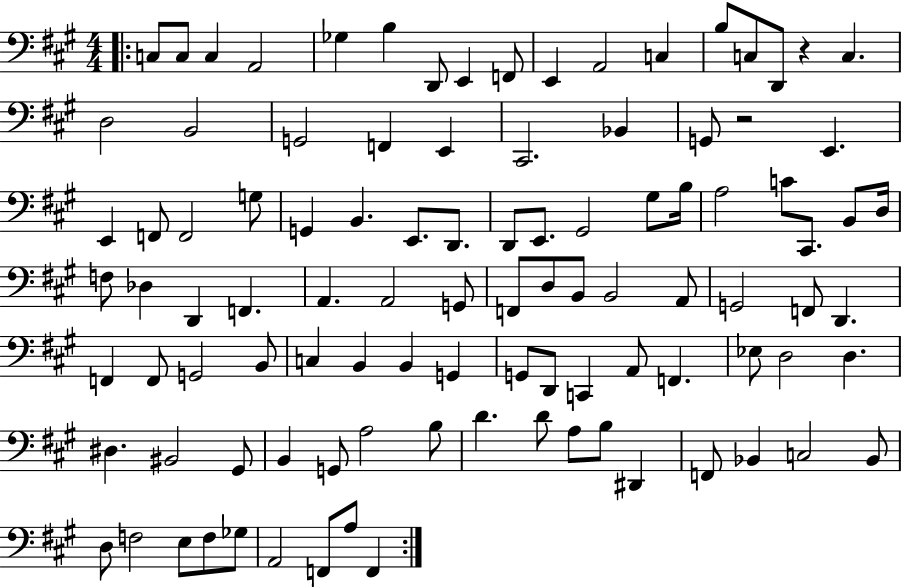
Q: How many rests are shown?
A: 2